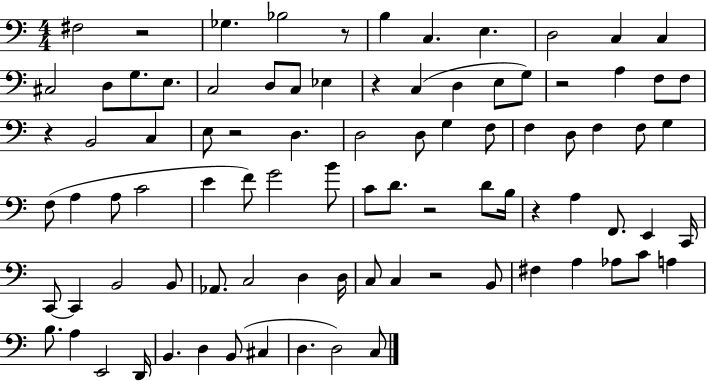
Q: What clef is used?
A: bass